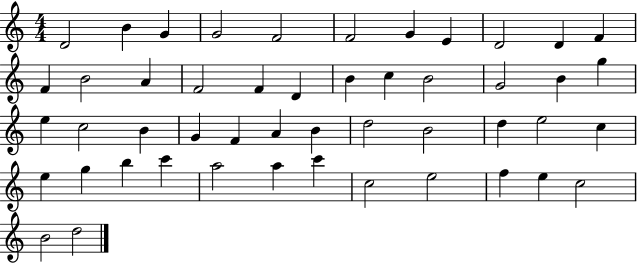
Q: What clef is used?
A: treble